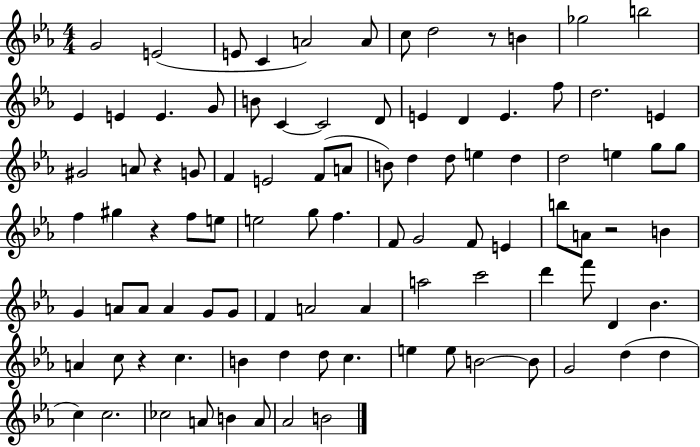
X:1
T:
M:4/4
L:1/8
K:Eb
G4 (=E4 | =E C2 =A4) =A | c d4 z =B2 | _g4 =b4 |
E2 =E2 =E3 G | =B C2- C4 D | =E2 D2 =E3 f | d6 =E2 |
^G4 =A z2 =G | F2 =E4 (F =A | =B) d2 d =e2 d2 | d4 =e2 g g |
f2 ^g2 z2 f =e | =e4 g f3 | F G4 F =E2 | =b =A z4 =B2 |
G2 =A =A =A2 G G | F2 =A4 =A2 | =a4 c'4 | d'2 f' D2 B3 |
=A2 c z2 c3 | =B2 d2 d c3 | =e2 =e =B4- =B | G4 (d2 d2 |
c2) c6 | _c4 =A =B2 =A | A4 =B4 |]